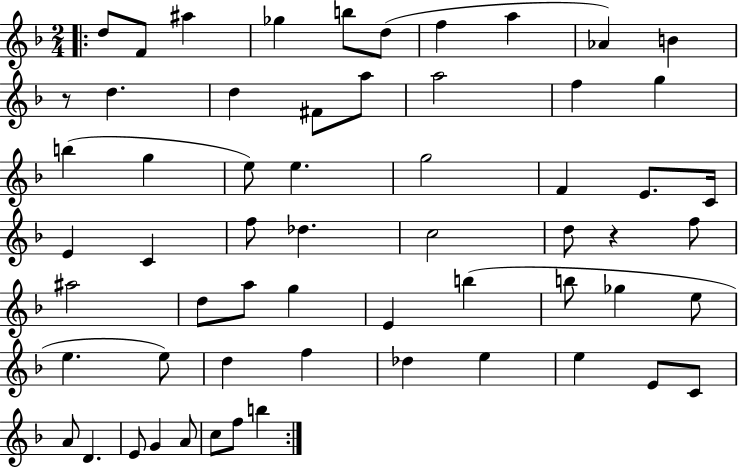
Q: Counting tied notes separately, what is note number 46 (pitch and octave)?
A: Db5